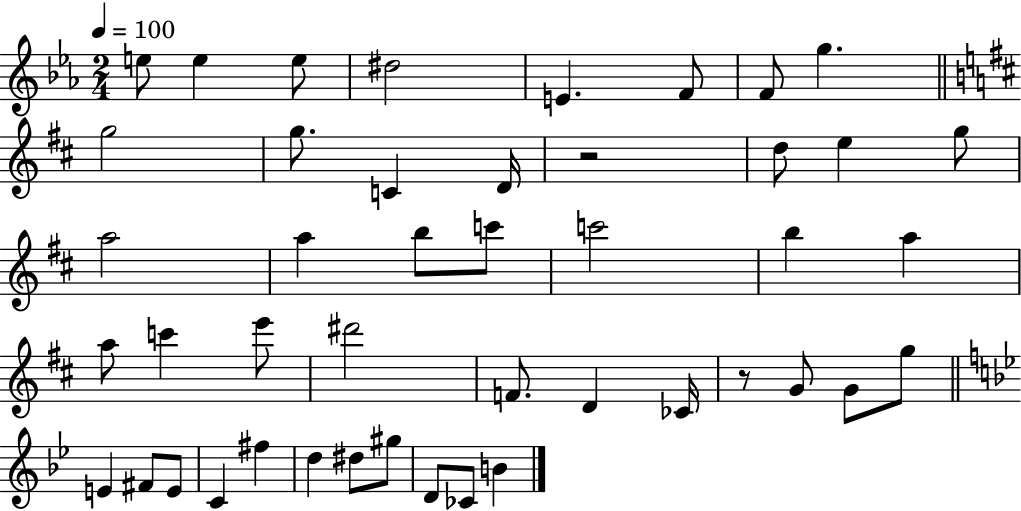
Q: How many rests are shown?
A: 2